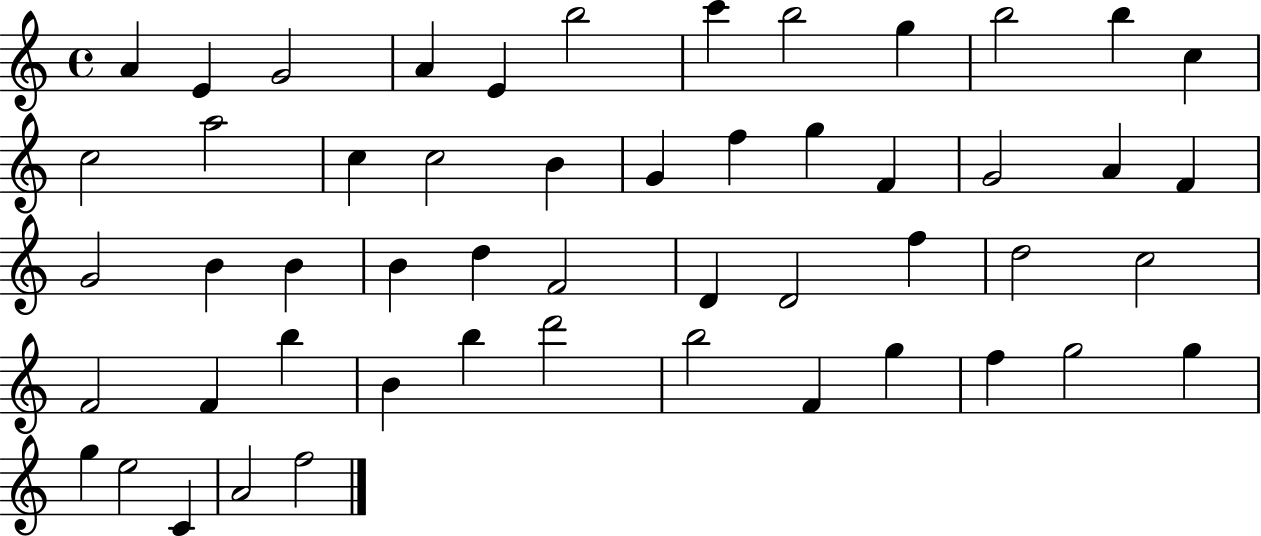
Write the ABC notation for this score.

X:1
T:
M:C
L:1/8
K:C
A2 E2 G4 | A2 E2 b4 | c'2 b4 g2 | b4 b2 c2 |
c4 a4 | c2 c4 B2 | G2 f2 g2 F2 | G4 A2 F2 |
G4 B2 B2 | B2 d2 F4 | D2 D4 f2 | d4 c4 |
F4 F2 b2 | B2 b2 d'4 | b4 F2 g2 | f2 g4 g2 |
g2 e4 C2 | A4 f4 |]